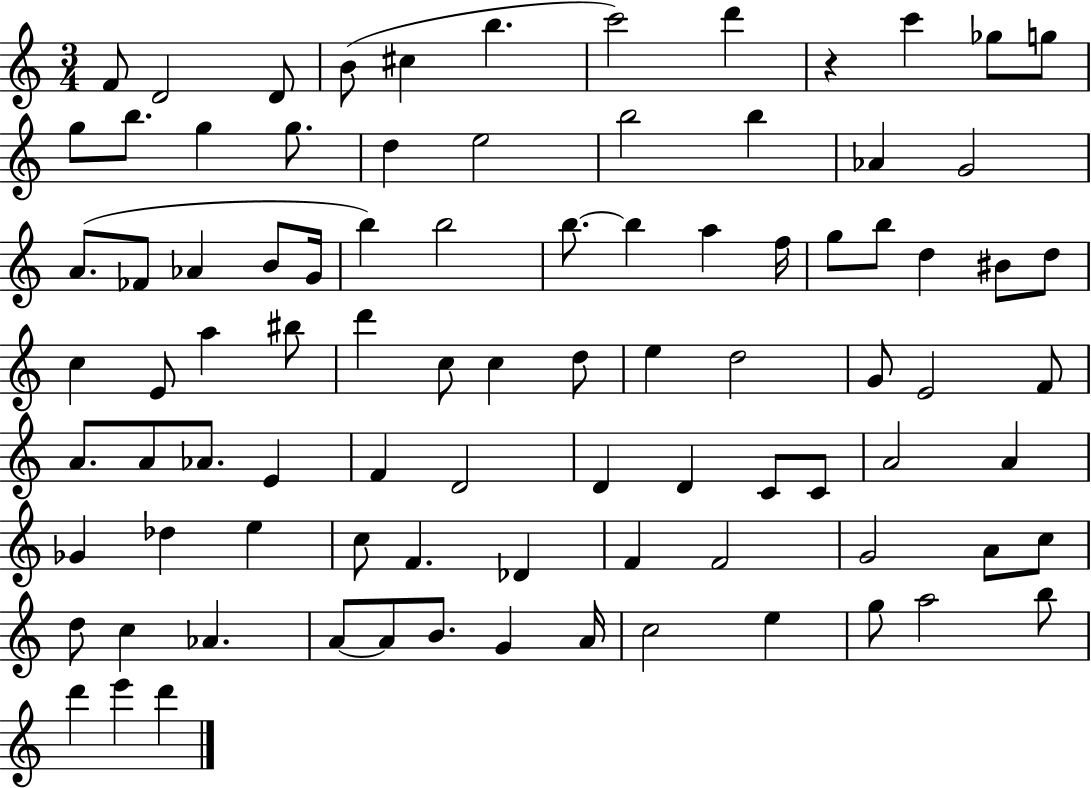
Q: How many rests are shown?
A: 1